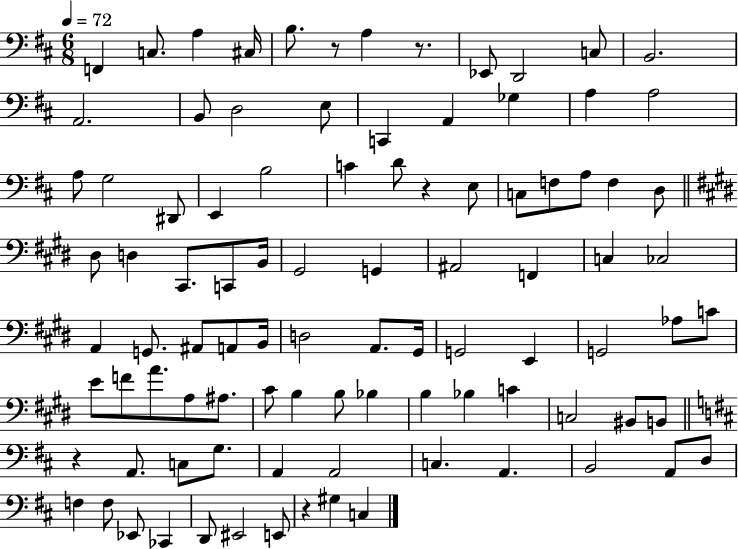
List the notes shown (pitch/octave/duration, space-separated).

F2/q C3/e. A3/q C#3/s B3/e. R/e A3/q R/e. Eb2/e D2/h C3/e B2/h. A2/h. B2/e D3/h E3/e C2/q A2/q Gb3/q A3/q A3/h A3/e G3/h D#2/e E2/q B3/h C4/q D4/e R/q E3/e C3/e F3/e A3/e F3/q D3/e D#3/e D3/q C#2/e. C2/e B2/s G#2/h G2/q A#2/h F2/q C3/q Cb3/h A2/q G2/e. A#2/e A2/e B2/s D3/h A2/e. G#2/s G2/h E2/q G2/h Ab3/e C4/e E4/e F4/e A4/e. A3/e A#3/e. C#4/e B3/q B3/e Bb3/q B3/q Bb3/q C4/q C3/h B#2/e B2/e R/q A2/e. C3/e G3/e. A2/q A2/h C3/q. A2/q. B2/h A2/e D3/e F3/q F3/e Eb2/e Cb2/q D2/e E#2/h E2/e R/q G#3/q C3/q